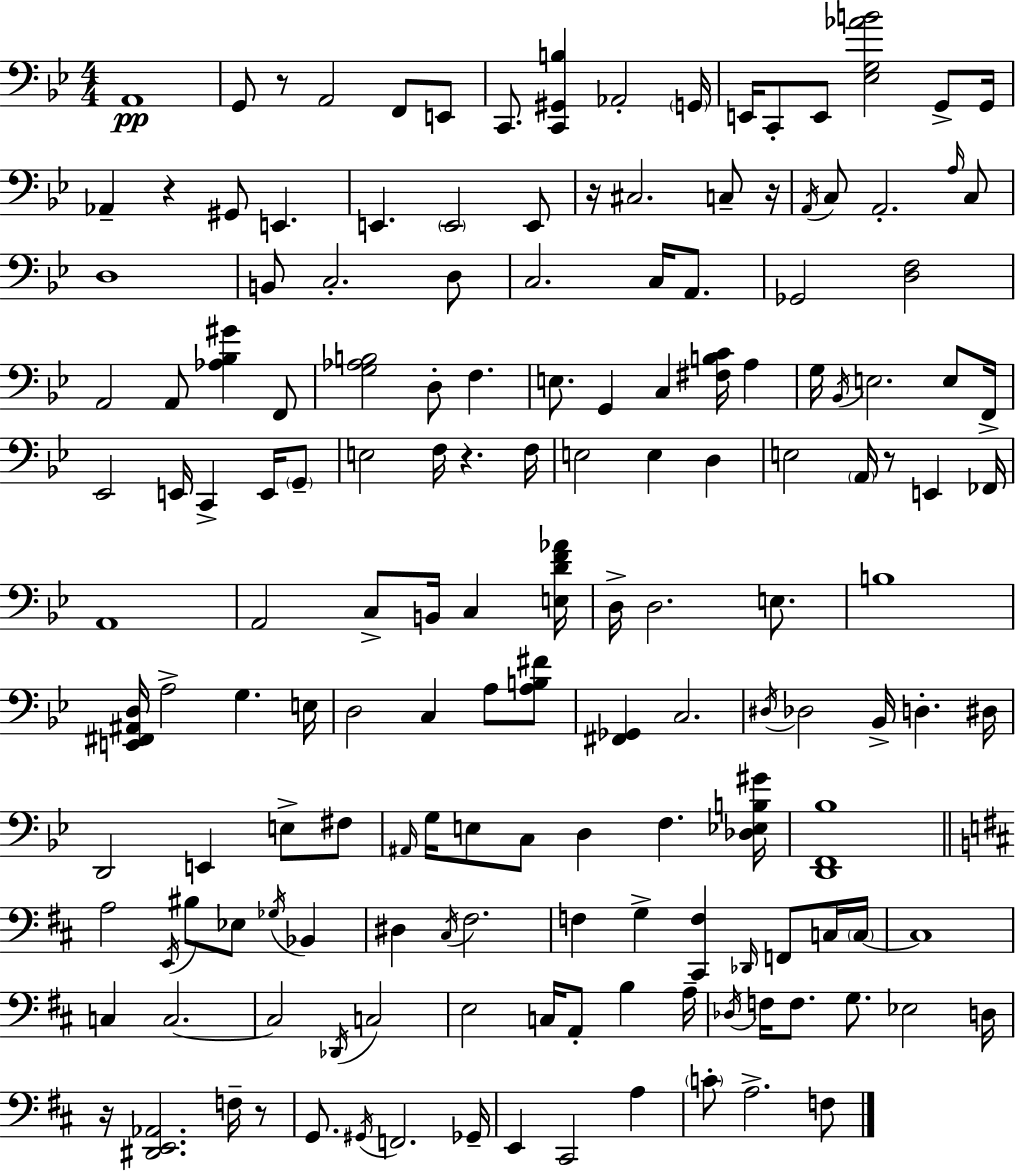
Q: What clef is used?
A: bass